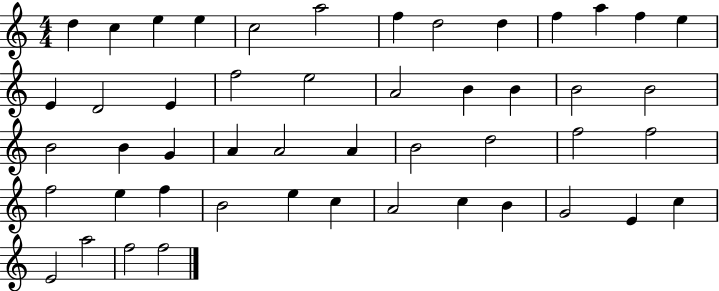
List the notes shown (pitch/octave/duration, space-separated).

D5/q C5/q E5/q E5/q C5/h A5/h F5/q D5/h D5/q F5/q A5/q F5/q E5/q E4/q D4/h E4/q F5/h E5/h A4/h B4/q B4/q B4/h B4/h B4/h B4/q G4/q A4/q A4/h A4/q B4/h D5/h F5/h F5/h F5/h E5/q F5/q B4/h E5/q C5/q A4/h C5/q B4/q G4/h E4/q C5/q E4/h A5/h F5/h F5/h